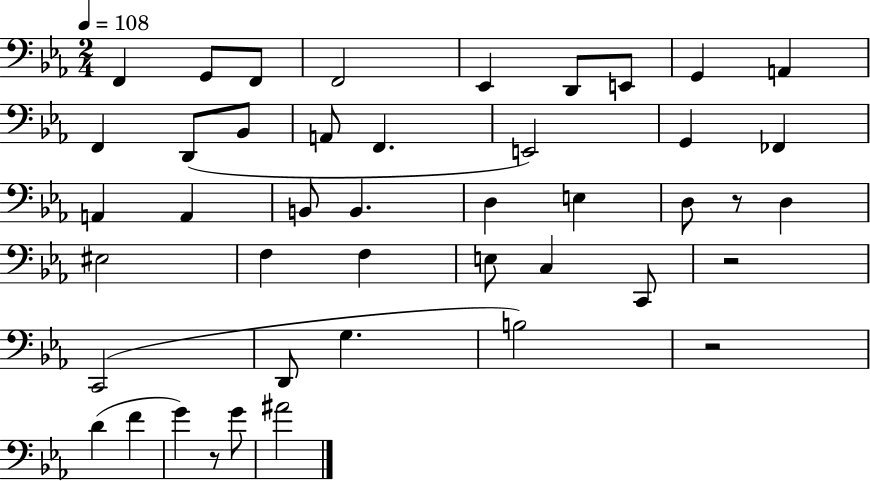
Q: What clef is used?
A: bass